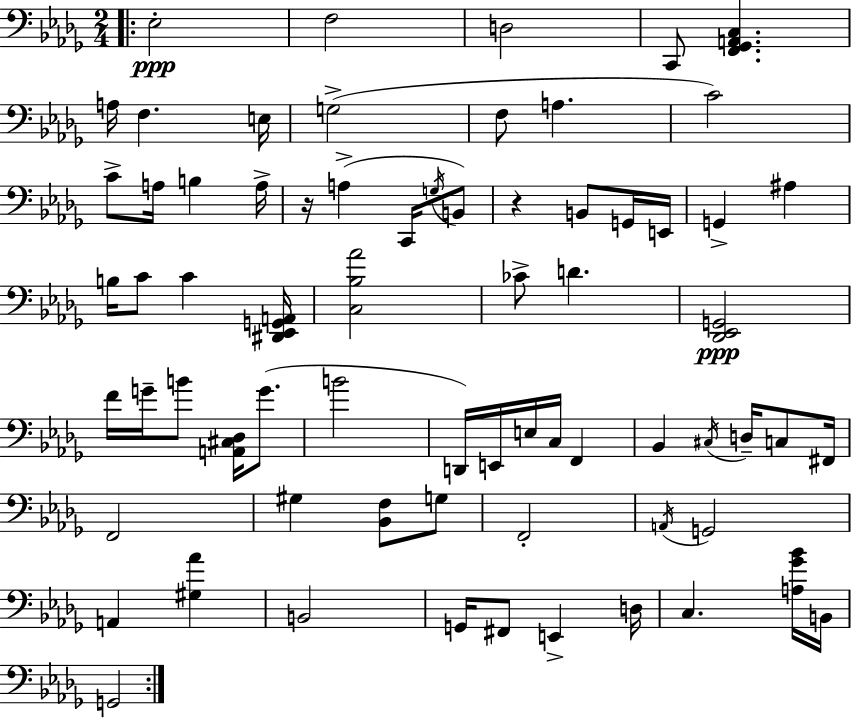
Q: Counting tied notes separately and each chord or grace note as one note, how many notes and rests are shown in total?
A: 69